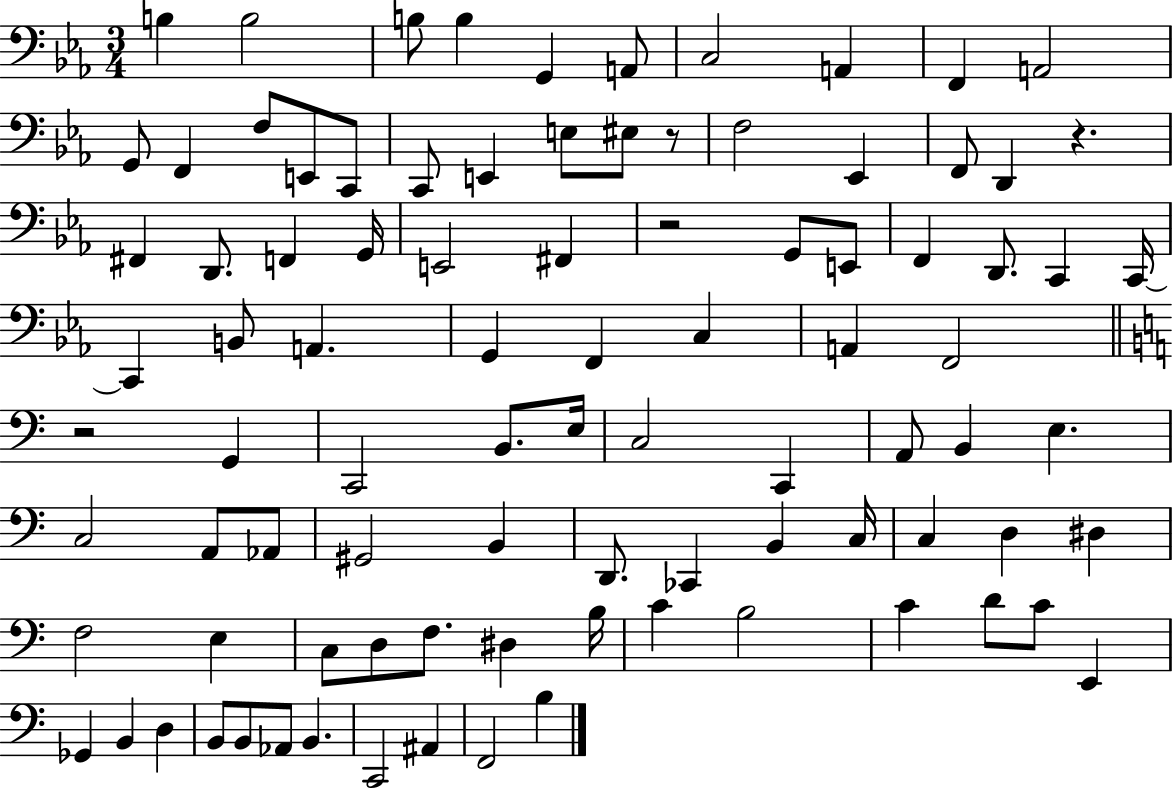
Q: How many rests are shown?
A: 4